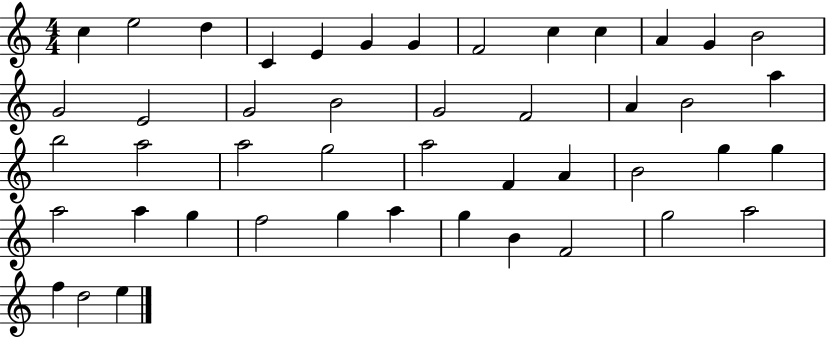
C5/q E5/h D5/q C4/q E4/q G4/q G4/q F4/h C5/q C5/q A4/q G4/q B4/h G4/h E4/h G4/h B4/h G4/h F4/h A4/q B4/h A5/q B5/h A5/h A5/h G5/h A5/h F4/q A4/q B4/h G5/q G5/q A5/h A5/q G5/q F5/h G5/q A5/q G5/q B4/q F4/h G5/h A5/h F5/q D5/h E5/q